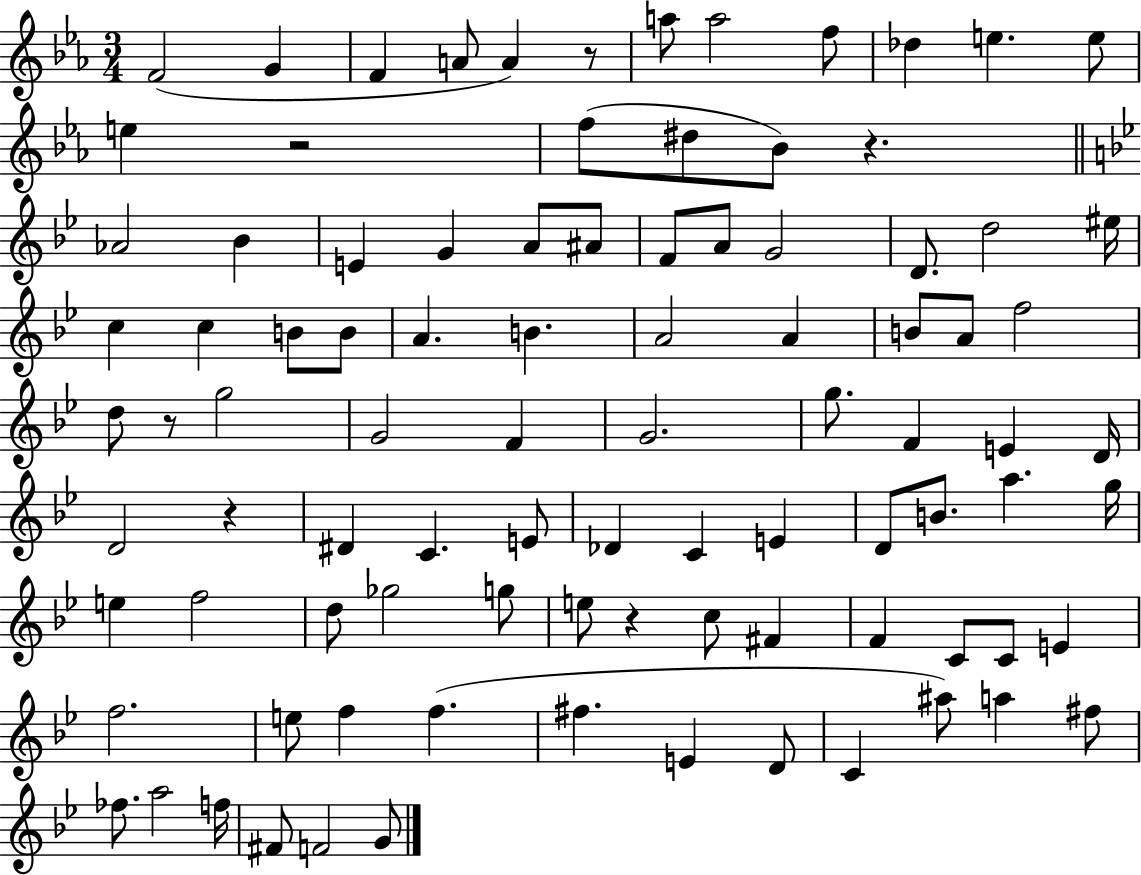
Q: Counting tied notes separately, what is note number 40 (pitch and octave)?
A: G5